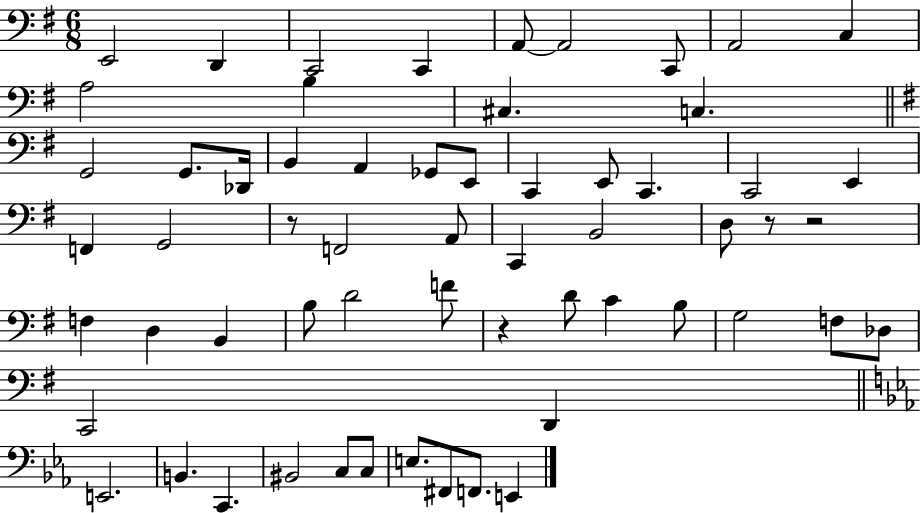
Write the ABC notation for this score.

X:1
T:
M:6/8
L:1/8
K:G clef=bass
E,,4 D,,2 | C,,4 C,,2 | A,,- A,,4 C,, | A,,4 C,2 |
A,4 B,2 | ^C,3 =C,3 ||
K:Em clef=bass
G,,4 G,,3/2 _D,,/2 | B,,2 A,,2 _G,, E,, | C,,2 E,, C,,3 | C,,4 E,,2 |
=F,,2 G,,4 | z =F,,4 A,, | C,,2 B,,4 | D, z z4 |
=F,2 D,2 B,,2 | B, D4 =F | z2 D C2 B, | G,4 =F, _D, |
C,,4 D,,2 ||
K:Eb clef=bass
=E,,6 | =B,,3 C,,3 | ^B,,4 C, C, | =E,3/2 ^F,, =F,,3/2 =E,,2 |]